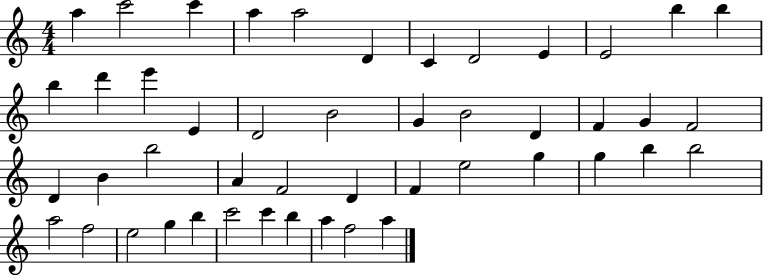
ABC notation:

X:1
T:
M:4/4
L:1/8
K:C
a2 c'4 c'2 | a2 a4 D2 | C2 D4 E2 | E4 b2 b2 |
b2 d'2 e'2 E2 | D4 B4 | G2 B4 D2 | F2 G2 F4 |
D2 B2 b4 | A2 F4 D2 | F2 e4 g2 | g2 b2 b4 |
a4 f4 | e4 g2 b2 | c'4 c'2 b2 | a2 f4 a2 |]